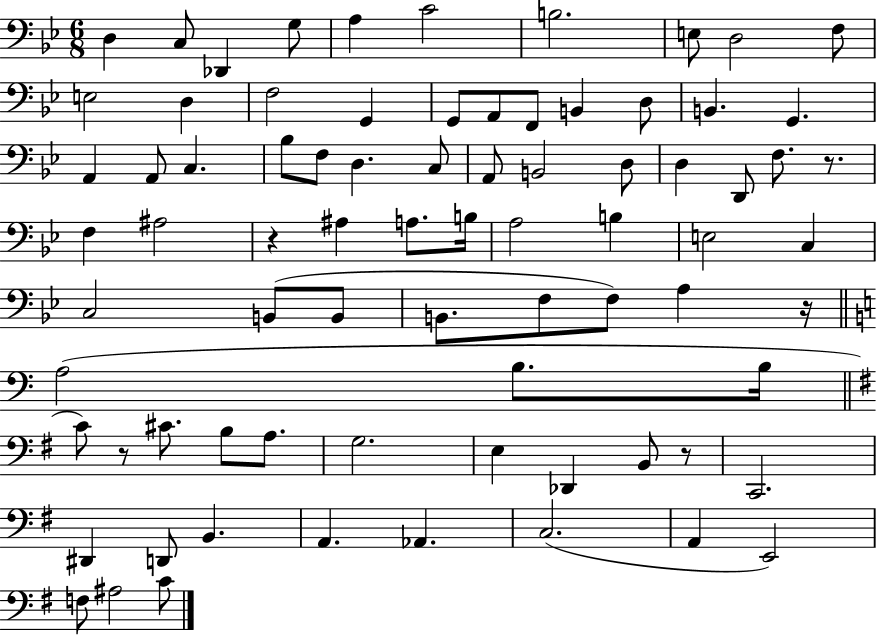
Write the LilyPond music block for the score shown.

{
  \clef bass
  \numericTimeSignature
  \time 6/8
  \key bes \major
  d4 c8 des,4 g8 | a4 c'2 | b2. | e8 d2 f8 | \break e2 d4 | f2 g,4 | g,8 a,8 f,8 b,4 d8 | b,4. g,4. | \break a,4 a,8 c4. | bes8 f8 d4. c8 | a,8 b,2 d8 | d4 d,8 f8. r8. | \break f4 ais2 | r4 ais4 a8. b16 | a2 b4 | e2 c4 | \break c2 b,8( b,8 | b,8. f8 f8) a4 r16 | \bar "||" \break \key c \major a2( b8. b16 | \bar "||" \break \key g \major c'8) r8 cis'8. b8 a8. | g2. | e4 des,4 b,8 r8 | c,2. | \break dis,4 d,8 b,4. | a,4. aes,4. | c2.( | a,4 e,2) | \break f8 ais2 c'8 | \bar "|."
}